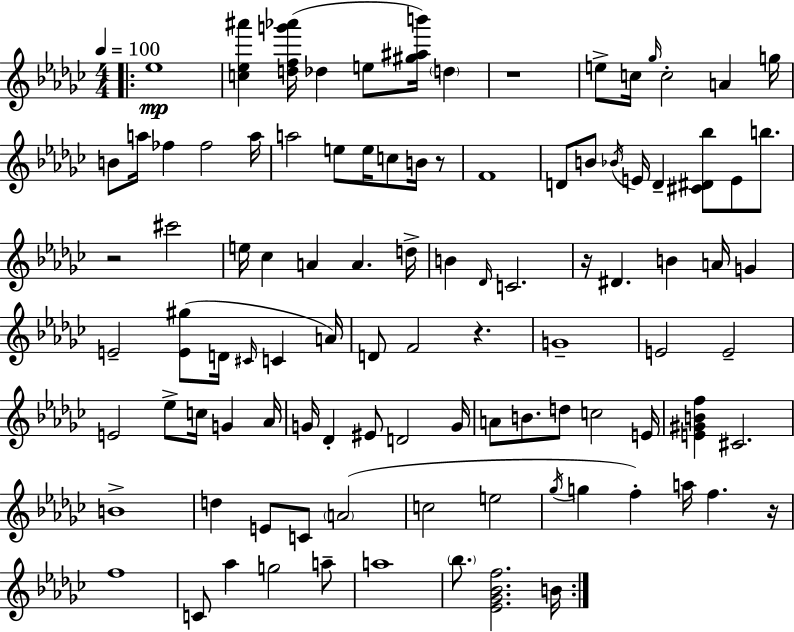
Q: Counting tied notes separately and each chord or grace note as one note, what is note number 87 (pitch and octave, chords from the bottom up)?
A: C4